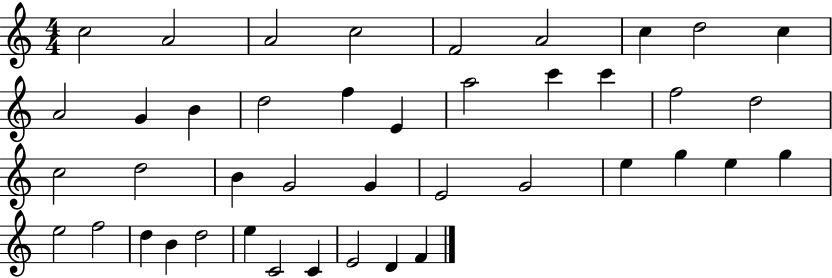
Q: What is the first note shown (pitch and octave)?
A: C5